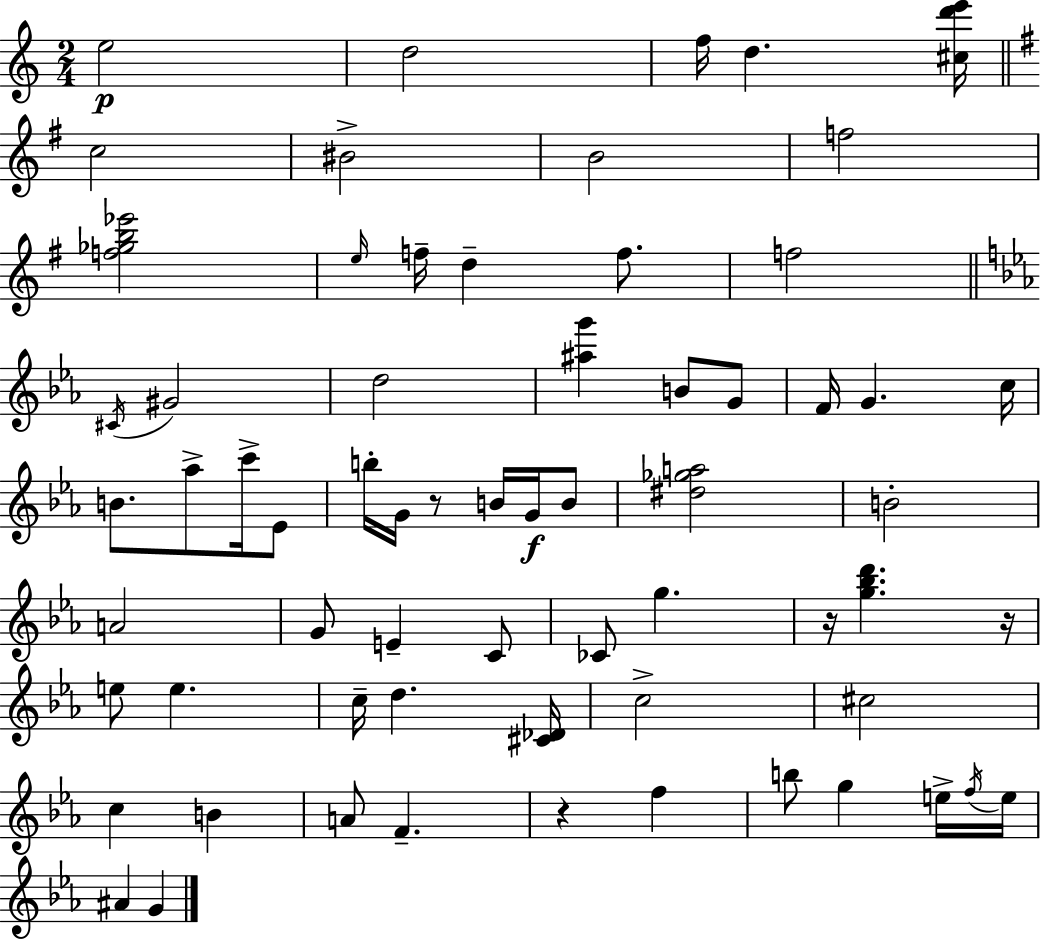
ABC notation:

X:1
T:
M:2/4
L:1/8
K:Am
!p!e4 | d4 | f/2 d3 [^cd'e']/2 ||
K:Em
c4 | !accent!^B4 | B4 | =f4 |
[=f_gb_e']4 | {e/2} !tenuto!=f/2 !tenuto!d2 =f3/2 | =f4 ||
K:Eb
{/^C/2} ^G4 | d4 | [^ag']2 =B G | F/2 G3 c/2 |
=B3/2 !accent!a !accent!c'/2 E | .=b/2 G/2 z =B/2 !f!G/2 =B | [^d_g=a]4 | .=B4 |
=A4 | G !tenuto!=E2 C | _C g3 | z/2 [gbd']3 z/2 |
=e =e3 | !tenuto!c/2 d3 [^C_D]/2 | !accent!c4 | ^c4 |
c2 =B2 | =A !tenuto!F3 | z2 f2 | =b g2 !accent!=e/2 {/f/2} =e/2 |
^A2 G2 |]